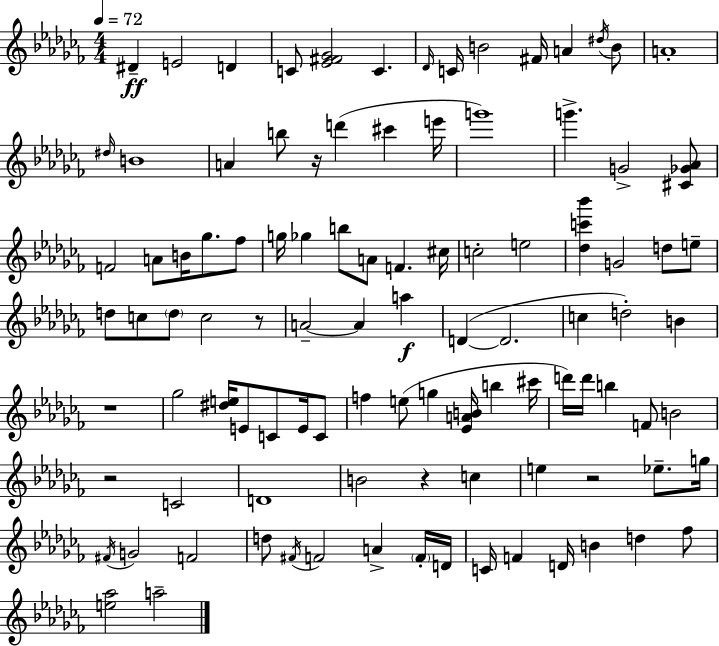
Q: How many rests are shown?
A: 6